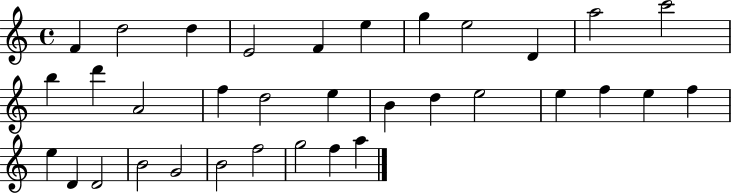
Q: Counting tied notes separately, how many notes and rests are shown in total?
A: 34